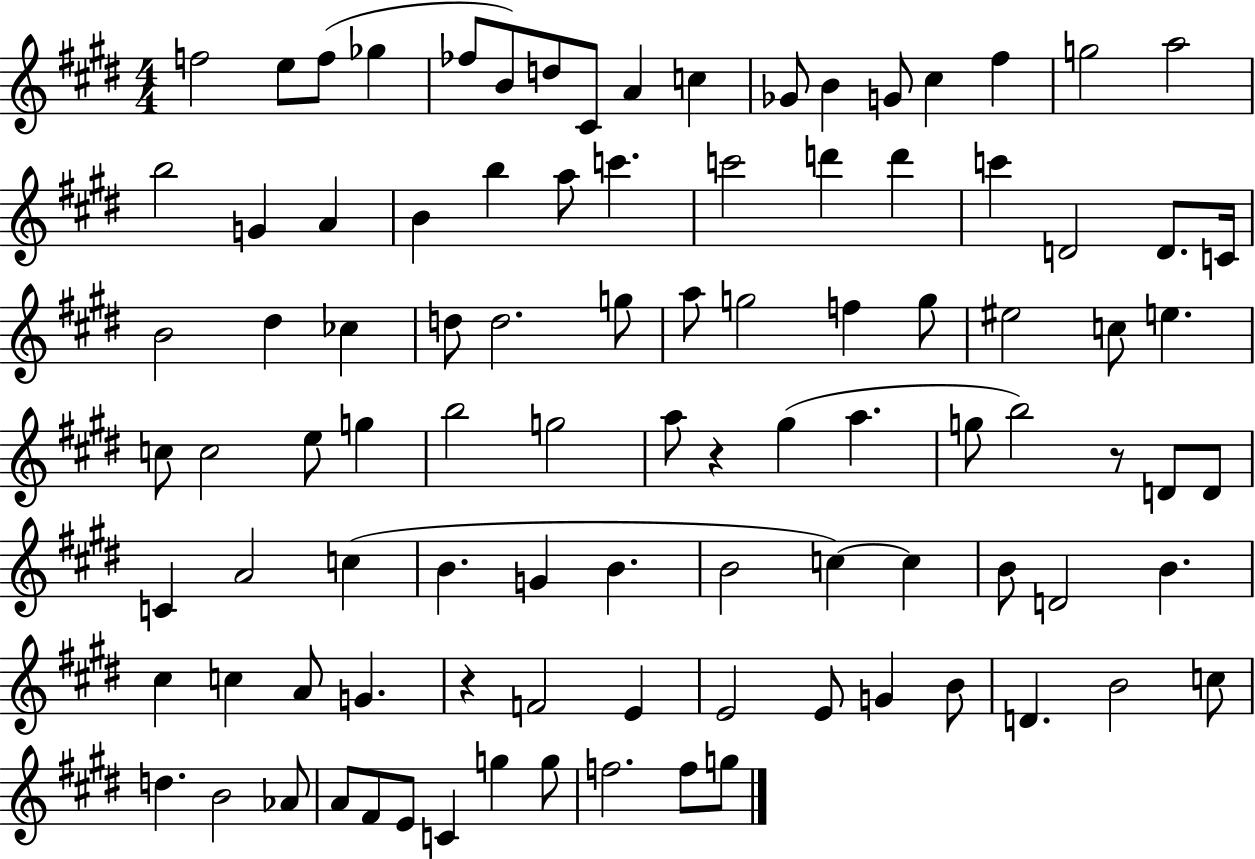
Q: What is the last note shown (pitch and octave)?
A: G5